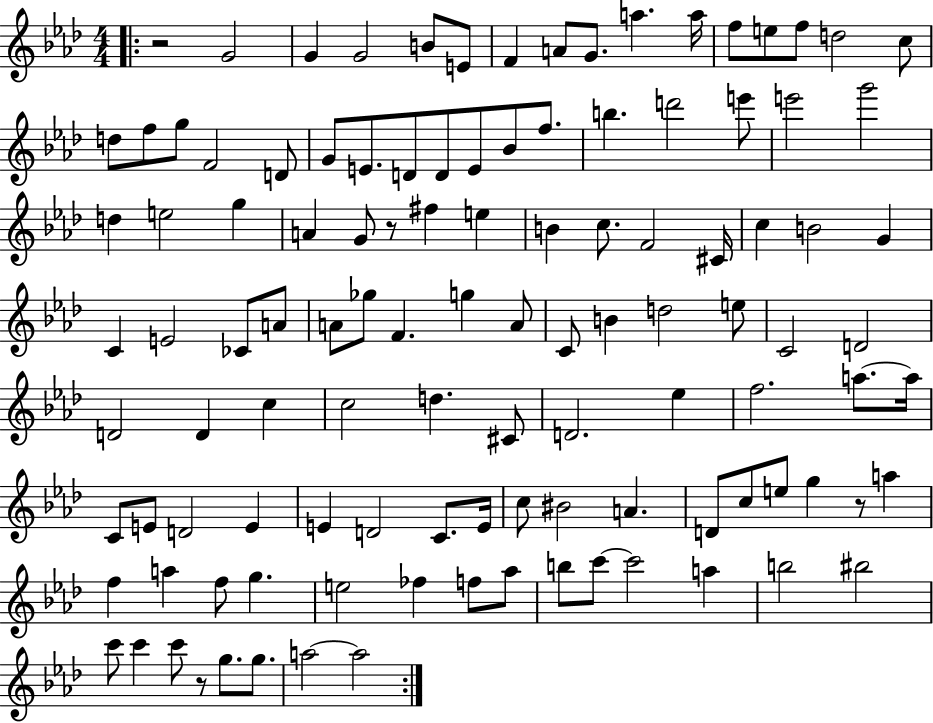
{
  \clef treble
  \numericTimeSignature
  \time 4/4
  \key aes \major
  \repeat volta 2 { \bar ".|:" r2 g'2 | g'4 g'2 b'8 e'8 | f'4 a'8 g'8. a''4. a''16 | f''8 e''8 f''8 d''2 c''8 | \break d''8 f''8 g''8 f'2 d'8 | g'8 e'8. d'8 d'8 e'8 bes'8 f''8. | b''4. d'''2 e'''8 | e'''2 g'''2 | \break d''4 e''2 g''4 | a'4 g'8 r8 fis''4 e''4 | b'4 c''8. f'2 cis'16 | c''4 b'2 g'4 | \break c'4 e'2 ces'8 a'8 | a'8 ges''8 f'4. g''4 a'8 | c'8 b'4 d''2 e''8 | c'2 d'2 | \break d'2 d'4 c''4 | c''2 d''4. cis'8 | d'2. ees''4 | f''2. a''8.~ a''16 | \break c'8 e'8 d'2 e'4 | e'4 d'2 c'8. e'16 | c''8 bis'2 a'4. | d'8 c''8 e''8 g''4 r8 a''4 | \break f''4 a''4 f''8 g''4. | e''2 fes''4 f''8 aes''8 | b''8 c'''8~ c'''2 a''4 | b''2 bis''2 | \break c'''8 c'''4 c'''8 r8 g''8. g''8. | a''2~ a''2 | }
}